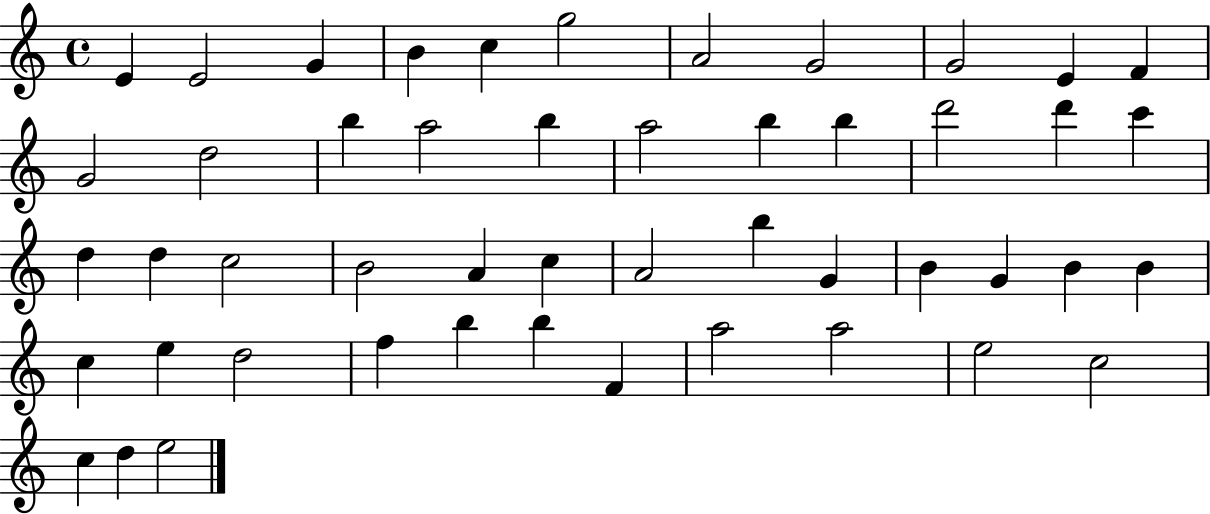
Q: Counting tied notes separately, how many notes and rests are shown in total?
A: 49